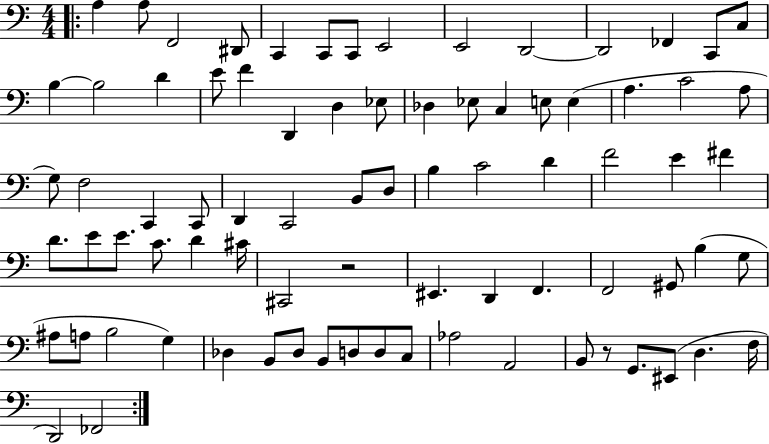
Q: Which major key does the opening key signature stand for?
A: C major